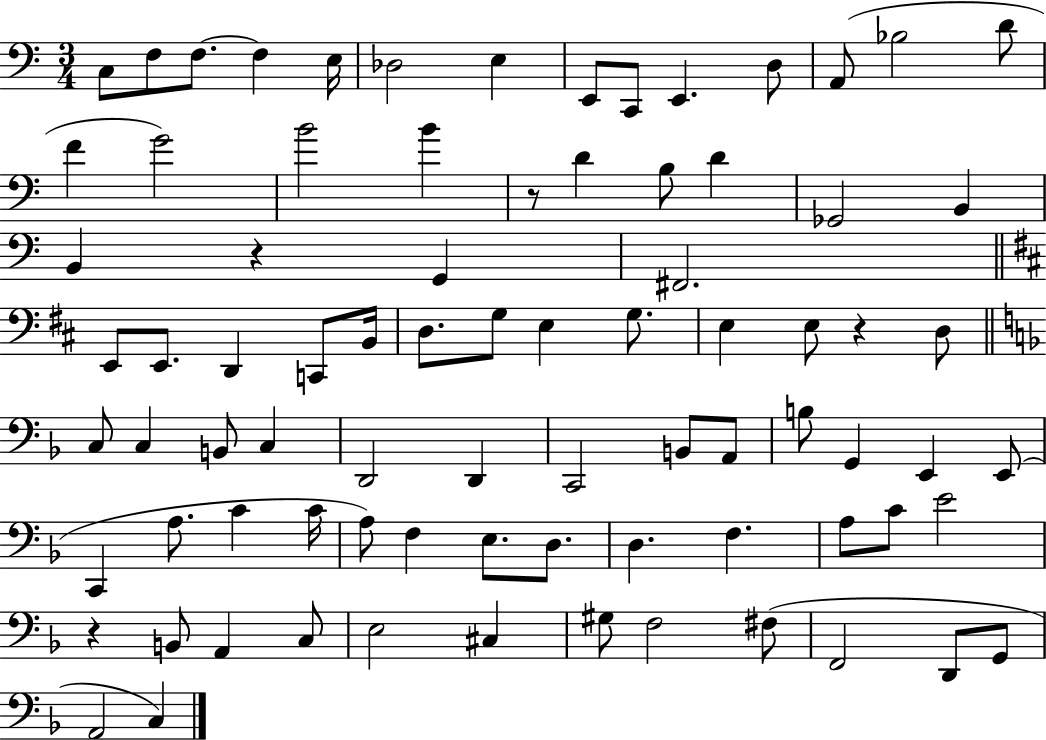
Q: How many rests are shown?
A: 4